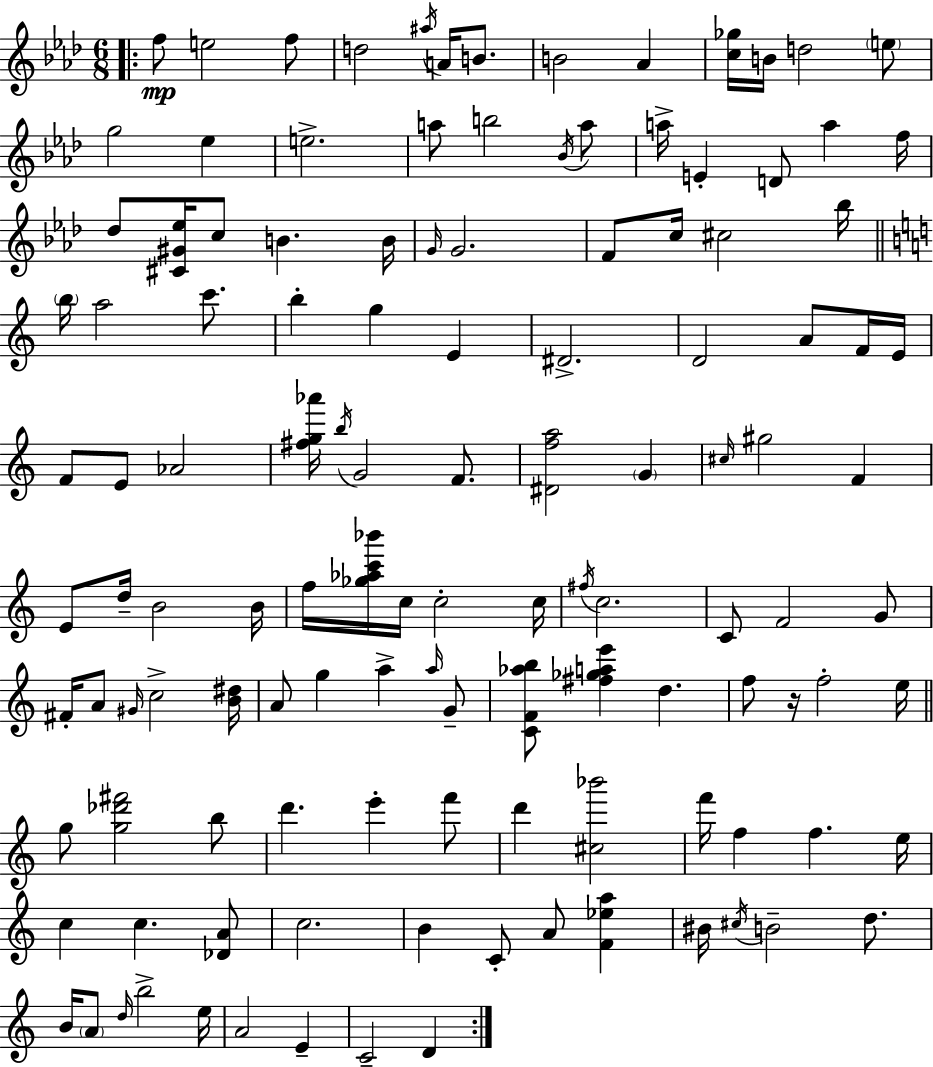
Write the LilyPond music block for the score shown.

{
  \clef treble
  \numericTimeSignature
  \time 6/8
  \key f \minor
  \repeat volta 2 { \bar ".|:" f''8\mp e''2 f''8 | d''2 \acciaccatura { ais''16 } a'16 b'8. | b'2 aes'4 | <c'' ges''>16 b'16 d''2 \parenthesize e''8 | \break g''2 ees''4 | e''2.-> | a''8 b''2 \acciaccatura { bes'16 } a''8 | a''16-> e'4-. d'8 a''4 f''16 | \break des''8 <cis' gis' ees''>16 c''8 b'4. b'16 | \grace { g'16 } g'2. | f'8 c''16 cis''2 bes''16 | \bar "||" \break \key a \minor \parenthesize b''16 a''2 c'''8. | b''4-. g''4 e'4 | dis'2.-> | d'2 a'8 f'16 e'16 | \break f'8 e'8 aes'2 | <fis'' g'' aes'''>16 \acciaccatura { b''16 } g'2 f'8. | <dis' f'' a''>2 \parenthesize g'4 | \grace { cis''16 } gis''2 f'4 | \break e'8 d''16-- b'2 b'16 | f''16 <ges'' aes'' c''' bes'''>16 c''16 c''2-. c''16 | \acciaccatura { fis''16 } c''2. | c'8 f'2 g'8 | \break fis'16-. a'8 \grace { gis'16 } c''2-> <b' dis''>16 | a'8 g''4 a''4-> \grace { a''16 } g'8-- | <c' f' aes'' b''>8 <fis'' ges'' a'' e'''>4 d''4. | f''8 r16 f''2-. e''16 | \break \bar "||" \break \key a \minor g''8 <g'' des''' fis'''>2 b''8 | d'''4. e'''4-. f'''8 | d'''4 <cis'' bes'''>2 | f'''16 f''4 f''4. e''16 | \break c''4 c''4. <des' a'>8 | c''2. | b'4 c'8-. a'8 <f' ees'' a''>4 | bis'16 \acciaccatura { cis''16 } b'2-- d''8. | \break b'16 \parenthesize a'8 \grace { d''16 } b''2-> e''16 | a'2 e'4-- | c'2-- d'4 | }
}